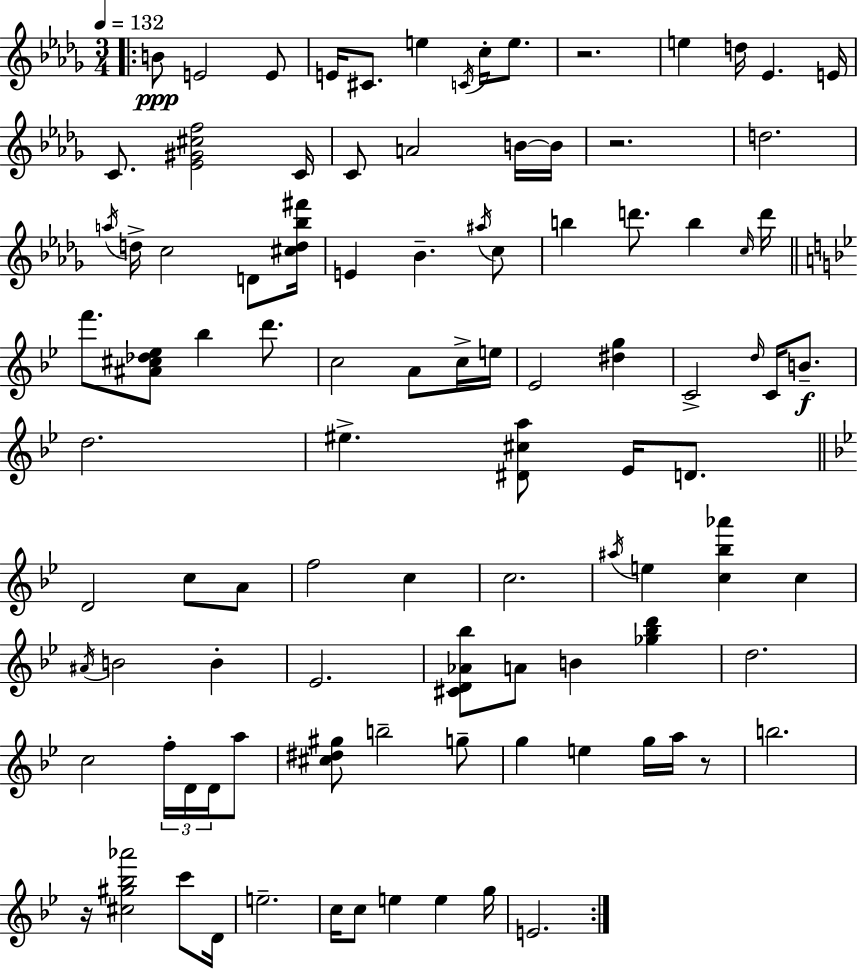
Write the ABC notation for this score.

X:1
T:
M:3/4
L:1/8
Q:1/4=132
K:Bbm
|: !ppp!=B =E4 =E | =E/2 ^C3/2 =e2 {/=C/2} .=c/2 =e3/2 | z6 | =e2 =d/2 _E3 =E/2 |
C3/2 [E^G^cf]4 =C/2 | C =A4 =B/2- =B/2 | z6 | =d6 |
{/=a/2} !accent!=d/2 c4 =D [^c=db^f']/2 | =E2 !tenuto!B3 {/^a/2} c | =b2 =d'3/2 =b2 {c/2} =d'/2 ||
K:Bb
f'3/2 [^A^c_de] b2 =d'3/2 | c4 A !accent!c/2 =e/2 | E4 [^dg]2 | !accent!C4 {d/2} C/2 !f!!tenuto!=B3/2 |
d6 | !accent!^e3 [^D^ca] _E/2 =D3/2 ||
K:Bb
D4 c A | f4 c2 | c6 | {/^a/2} =e2 [cb_a']2 c2 |
{/^A/2} =B4 .=B2 | E6 | [^CD_Ab] =A =B2 [_g_bd']2 | d6 |
c4 (3.f/2 D/2 D/2 a | [^c^d^g] !tenuto!=b4 !tenuto!=g | g2 =e2 g/2 a/2 z | =b6 |
z/2 [^c^gb_a']4 =c' D/2 | !tenuto!=e6 | c/2 c =e2 =e2 g/2 | =E6 :|